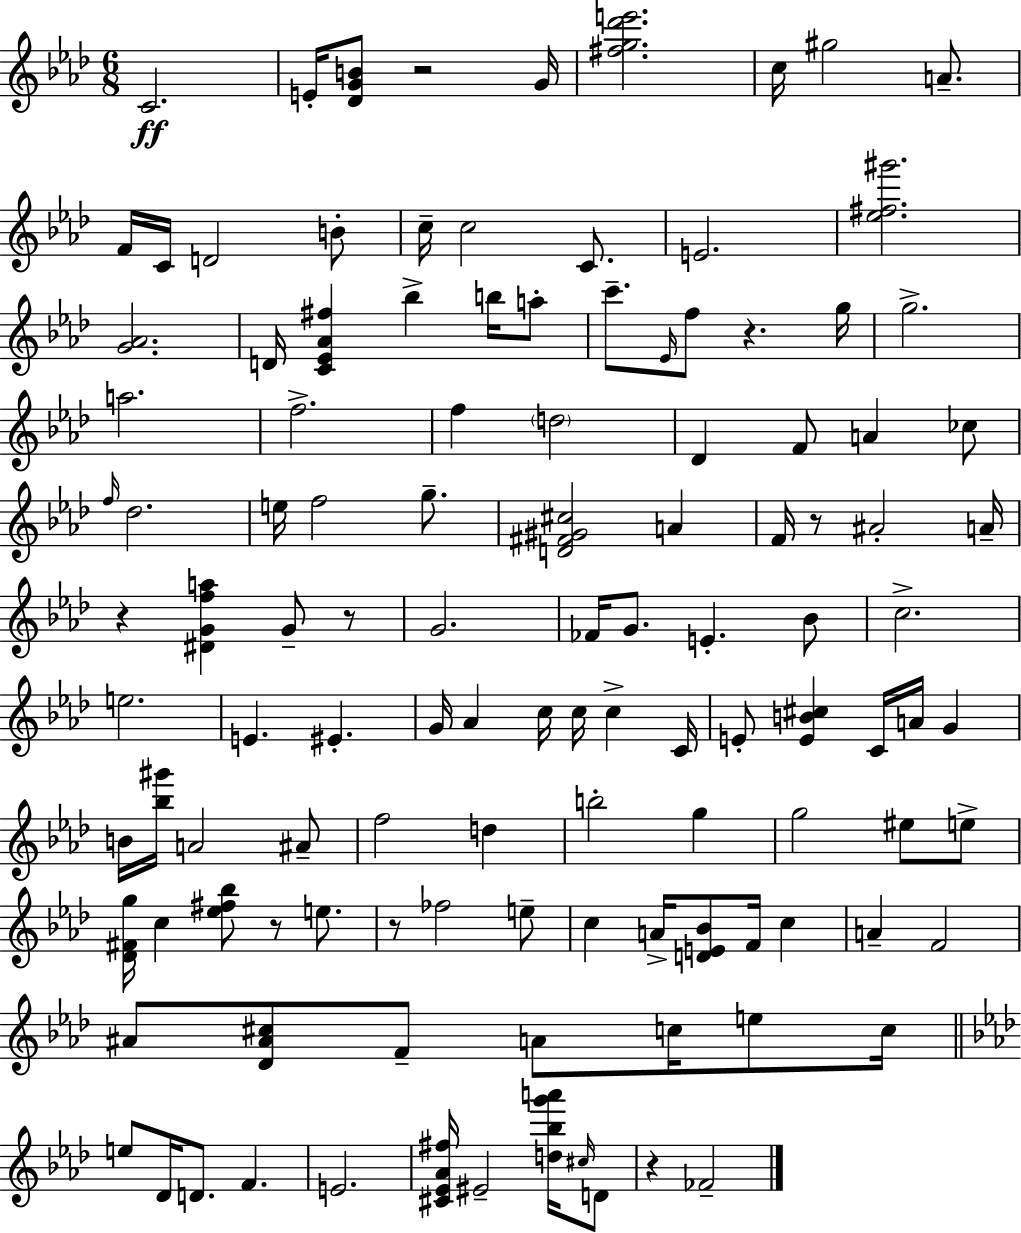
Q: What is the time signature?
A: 6/8